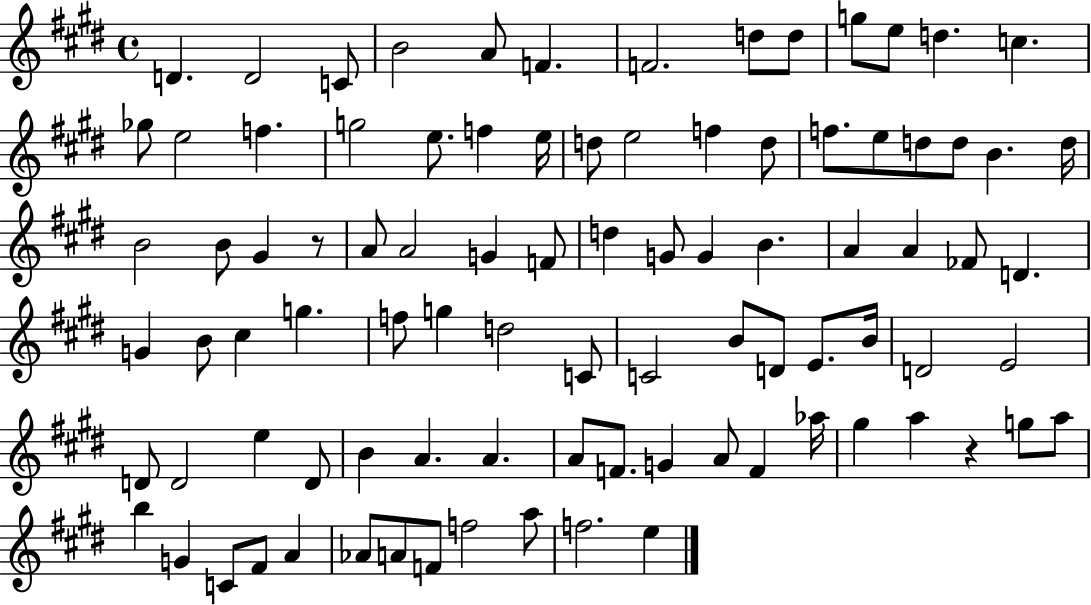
X:1
T:
M:C
L:1/8
K:E
=D3 =D4 =C | B4 A =F3 | =F6 =d =d | =g e =d3 =c3 |
_g e4 =f3 | =g4 e3/2 =f2 e/2 | =d e4 =f2 =d | =f3/2 e =d =d B3 =d/2 |
B4 B G2 z | A A4 =G2 =F | =d2 =G =G2 B3 | A2 A2 _F =D3 |
=G2 B c2 =g3 | =f =g2 =d4 =C | =C4 B =D E3/2 B/2 | =D4 E4 |
=D =D4 e2 =D | B2 A3 A3 | A =F3/2 =G2 A =F2 _a/2 | g2 a2 z2 =g a |
b2 =G2 =C F A2 | _A =A =F =f4 =a | =f6 e2 |]